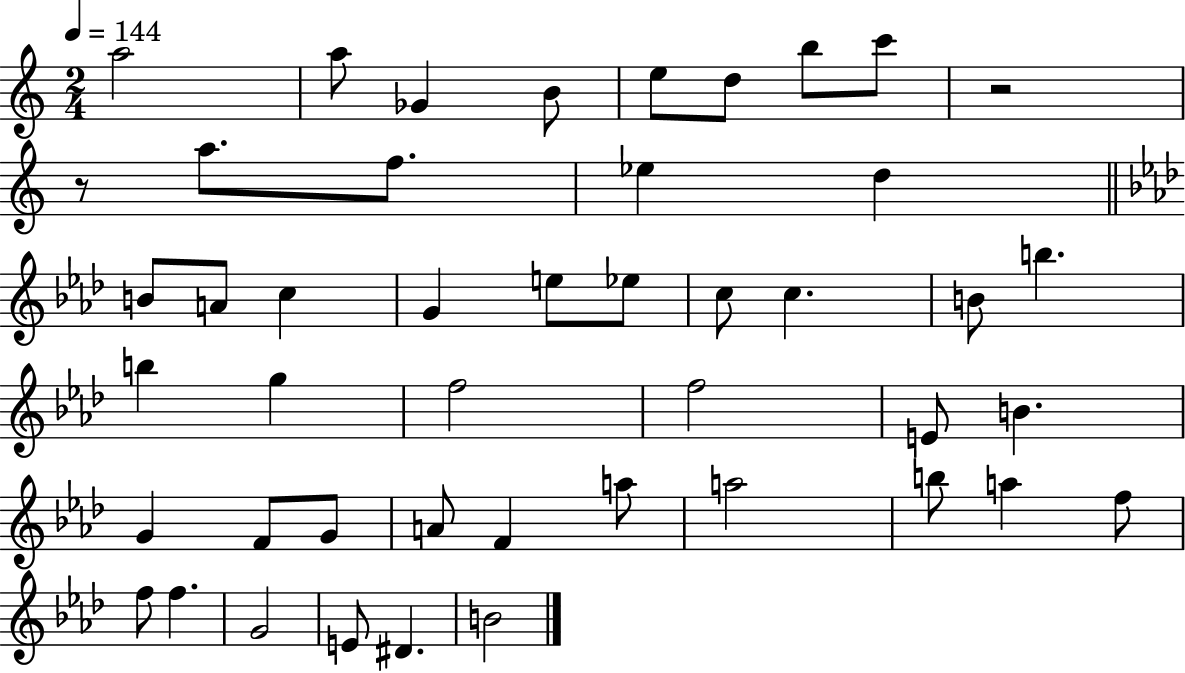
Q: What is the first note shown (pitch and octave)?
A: A5